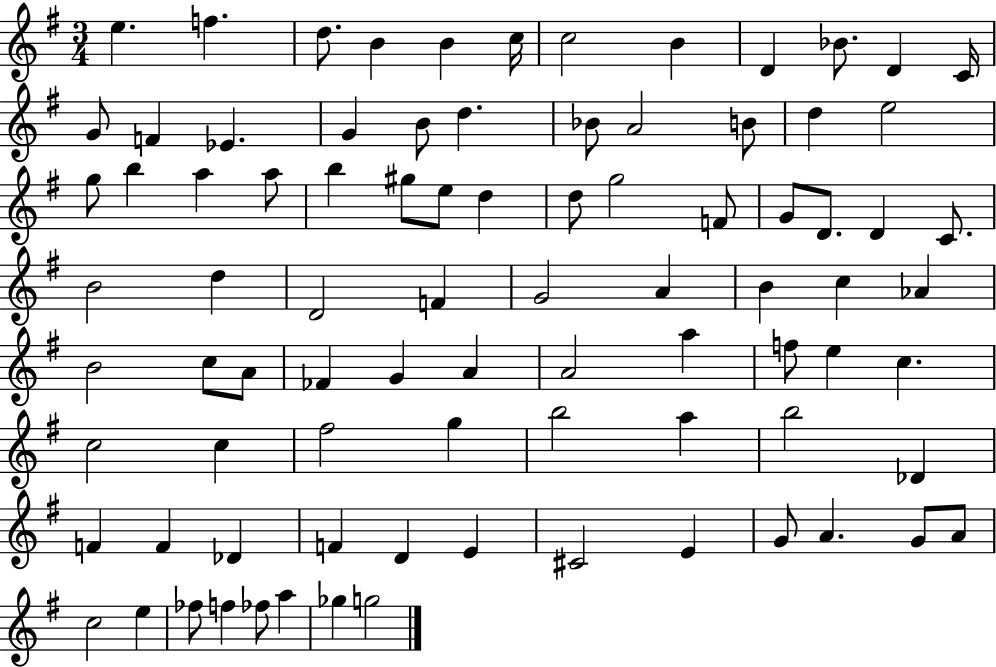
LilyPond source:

{
  \clef treble
  \numericTimeSignature
  \time 3/4
  \key g \major
  e''4. f''4. | d''8. b'4 b'4 c''16 | c''2 b'4 | d'4 bes'8. d'4 c'16 | \break g'8 f'4 ees'4. | g'4 b'8 d''4. | bes'8 a'2 b'8 | d''4 e''2 | \break g''8 b''4 a''4 a''8 | b''4 gis''8 e''8 d''4 | d''8 g''2 f'8 | g'8 d'8. d'4 c'8. | \break b'2 d''4 | d'2 f'4 | g'2 a'4 | b'4 c''4 aes'4 | \break b'2 c''8 a'8 | fes'4 g'4 a'4 | a'2 a''4 | f''8 e''4 c''4. | \break c''2 c''4 | fis''2 g''4 | b''2 a''4 | b''2 des'4 | \break f'4 f'4 des'4 | f'4 d'4 e'4 | cis'2 e'4 | g'8 a'4. g'8 a'8 | \break c''2 e''4 | fes''8 f''4 fes''8 a''4 | ges''4 g''2 | \bar "|."
}